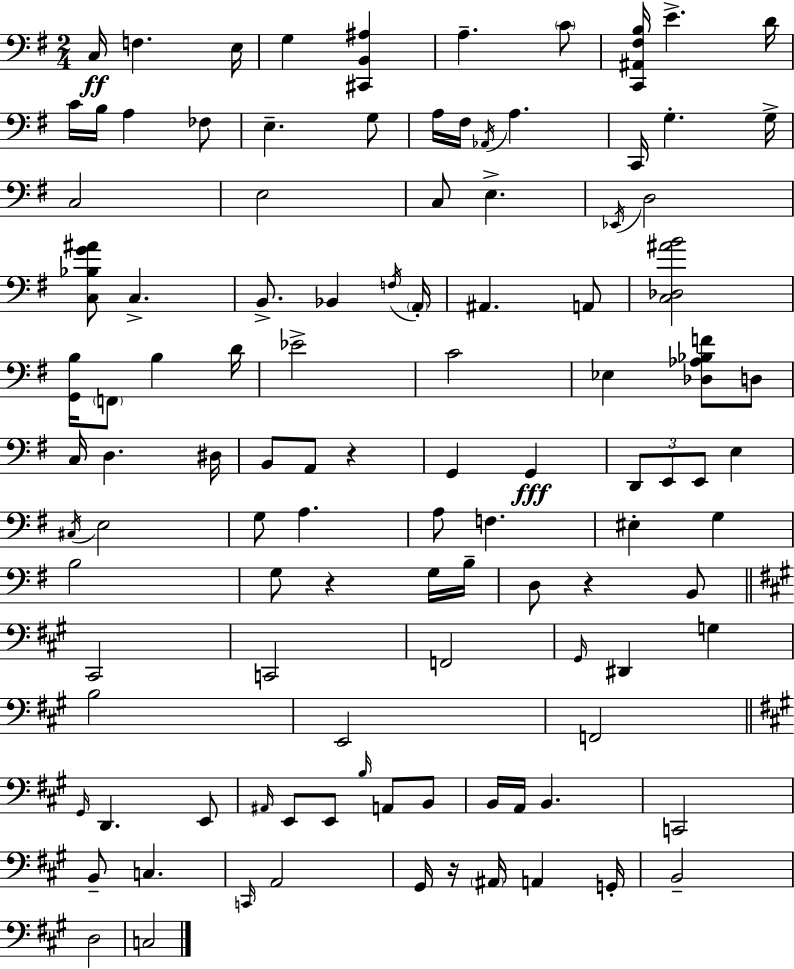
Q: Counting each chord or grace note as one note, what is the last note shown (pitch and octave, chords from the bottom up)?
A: C3